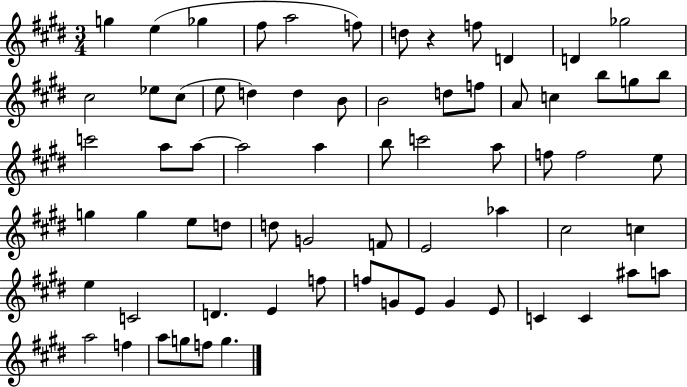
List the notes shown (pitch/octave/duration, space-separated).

G5/q E5/q Gb5/q F#5/e A5/h F5/e D5/e R/q F5/e D4/q D4/q Gb5/h C#5/h Eb5/e C#5/e E5/e D5/q D5/q B4/e B4/h D5/e F5/e A4/e C5/q B5/e G5/e B5/e C6/h A5/e A5/e A5/h A5/q B5/e C6/h A5/e F5/e F5/h E5/e G5/q G5/q E5/e D5/e D5/e G4/h F4/e E4/h Ab5/q C#5/h C5/q E5/q C4/h D4/q. E4/q F5/e F5/e G4/e E4/e G4/q E4/e C4/q C4/q A#5/e A5/e A5/h F5/q A5/e G5/e F5/e G5/q.